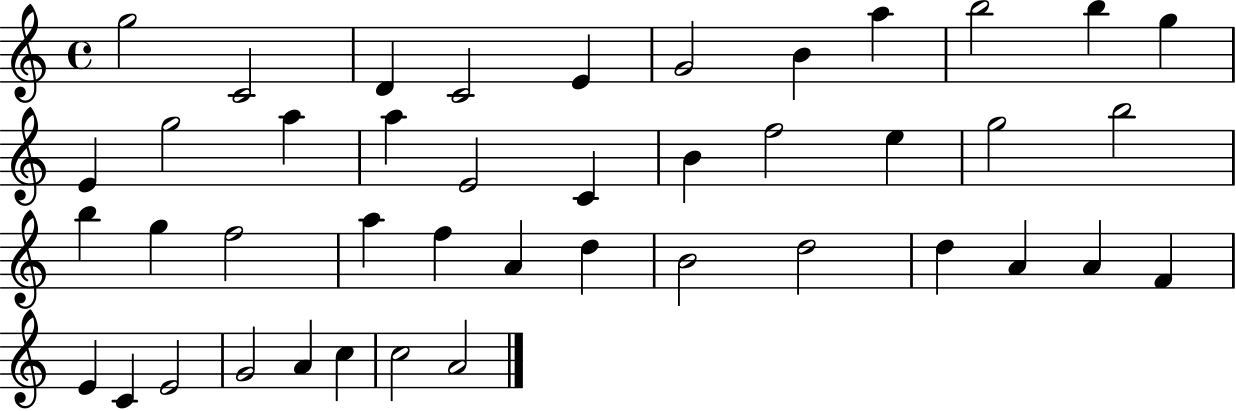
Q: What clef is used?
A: treble